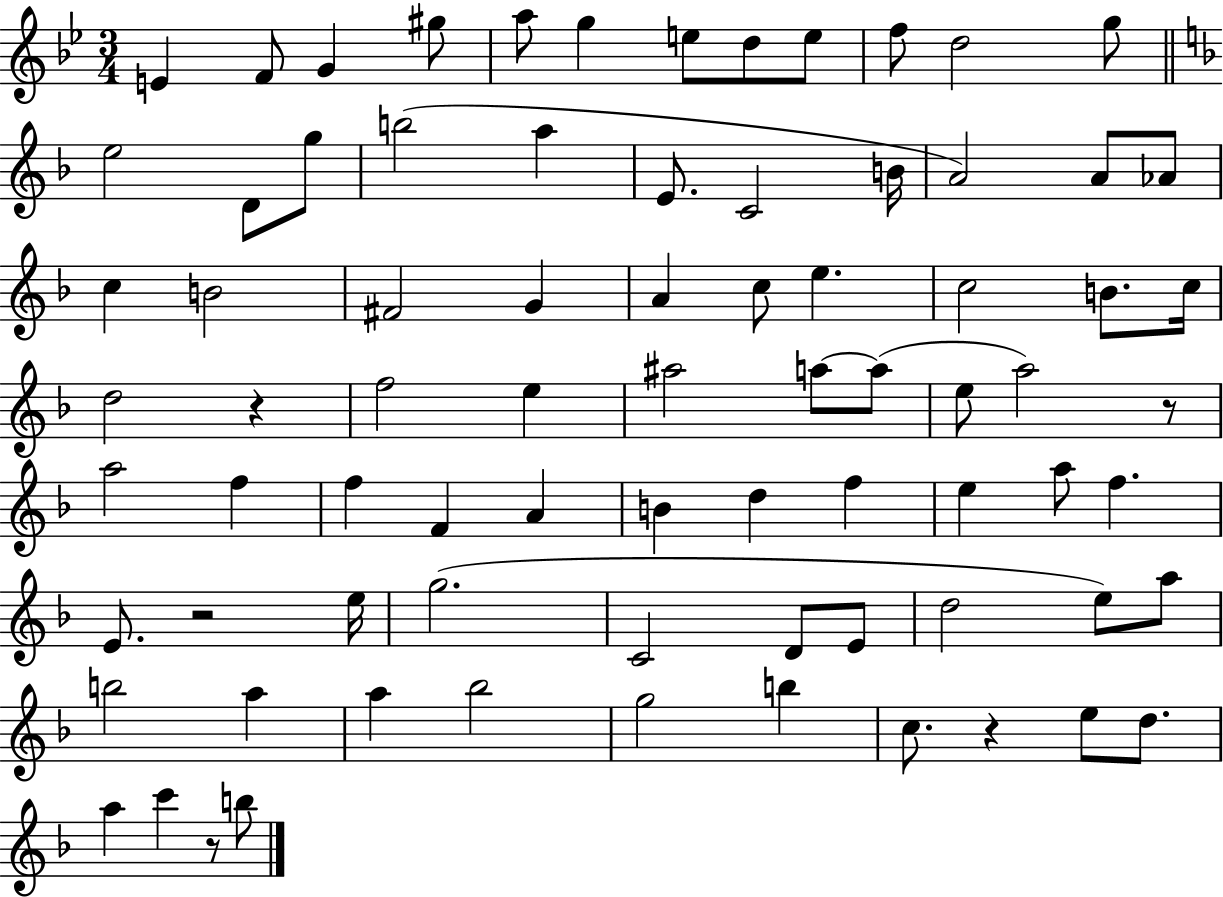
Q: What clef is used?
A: treble